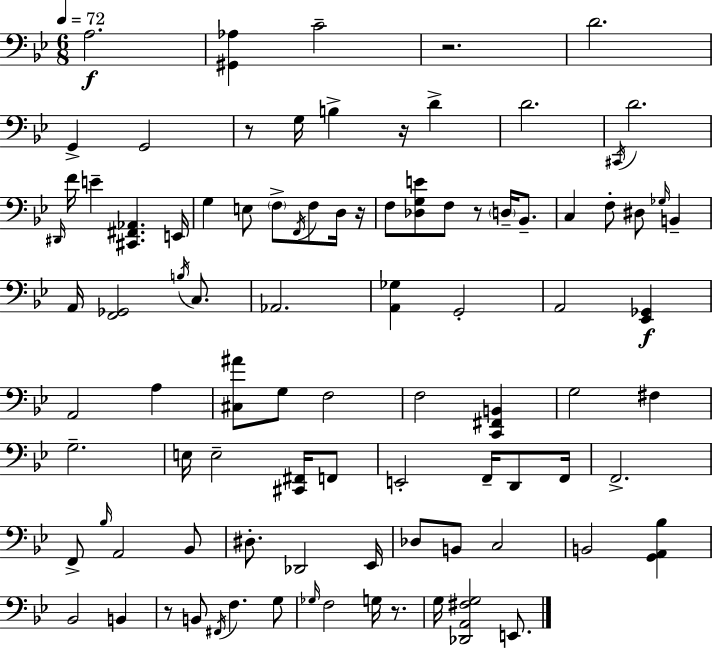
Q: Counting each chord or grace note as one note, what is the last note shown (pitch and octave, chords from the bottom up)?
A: E2